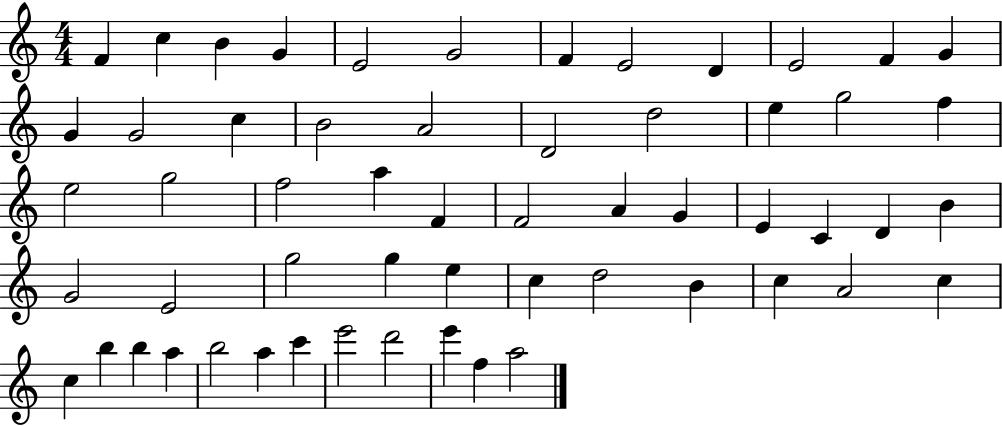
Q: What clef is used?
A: treble